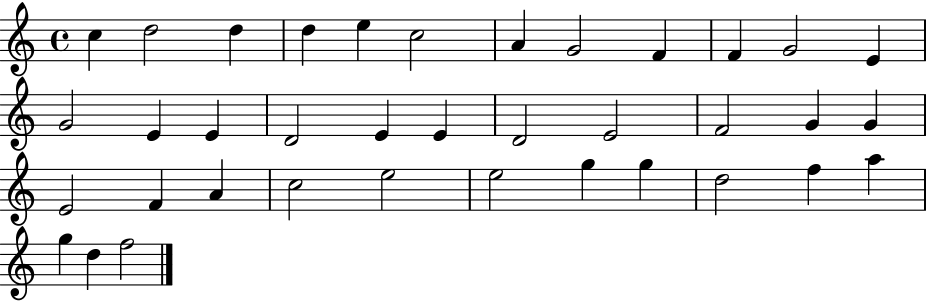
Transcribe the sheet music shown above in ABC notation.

X:1
T:
M:C
L:1/8
K:C
c2 d4 d2 | d2 e2 c4 | A2 G4 F2 | F2 G4 E2 |
G4 E2 E2 | D4 E2 E2 | D4 E4 | F4 G2 G2 |
E4 F2 A2 | c4 e4 | e4 g2 g2 | d4 f2 a2 |
g2 d2 f4 |]